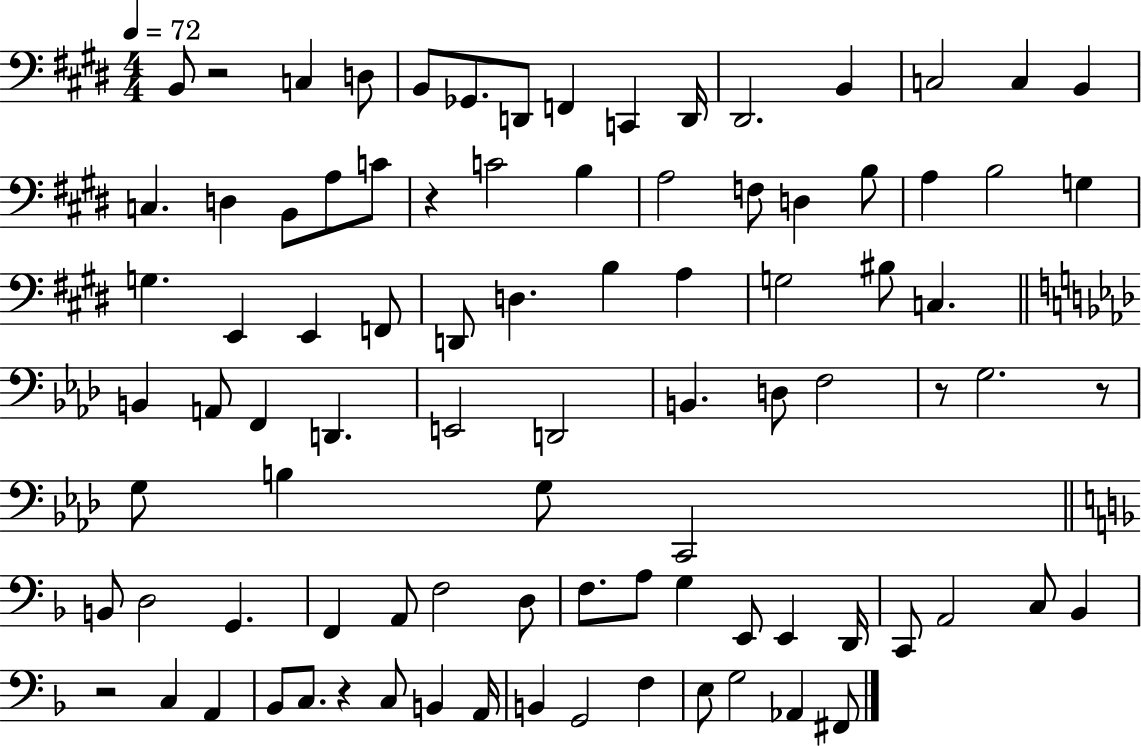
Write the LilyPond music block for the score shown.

{
  \clef bass
  \numericTimeSignature
  \time 4/4
  \key e \major
  \tempo 4 = 72
  b,8 r2 c4 d8 | b,8 ges,8. d,8 f,4 c,4 d,16 | dis,2. b,4 | c2 c4 b,4 | \break c4. d4 b,8 a8 c'8 | r4 c'2 b4 | a2 f8 d4 b8 | a4 b2 g4 | \break g4. e,4 e,4 f,8 | d,8 d4. b4 a4 | g2 bis8 c4. | \bar "||" \break \key aes \major b,4 a,8 f,4 d,4. | e,2 d,2 | b,4. d8 f2 | r8 g2. r8 | \break g8 b4 g8 c,2 | \bar "||" \break \key f \major b,8 d2 g,4. | f,4 a,8 f2 d8 | f8. a8 g4 e,8 e,4 d,16 | c,8 a,2 c8 bes,4 | \break r2 c4 a,4 | bes,8 c8. r4 c8 b,4 a,16 | b,4 g,2 f4 | e8 g2 aes,4 fis,8 | \break \bar "|."
}